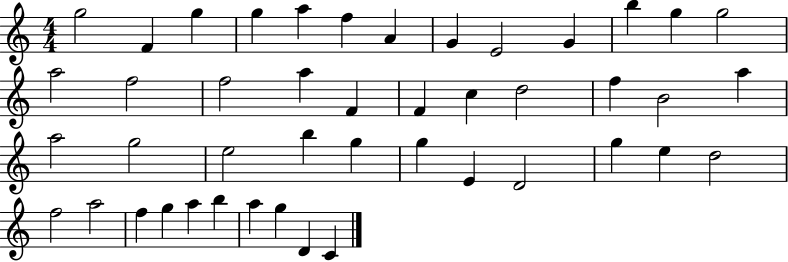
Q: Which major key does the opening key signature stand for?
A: C major